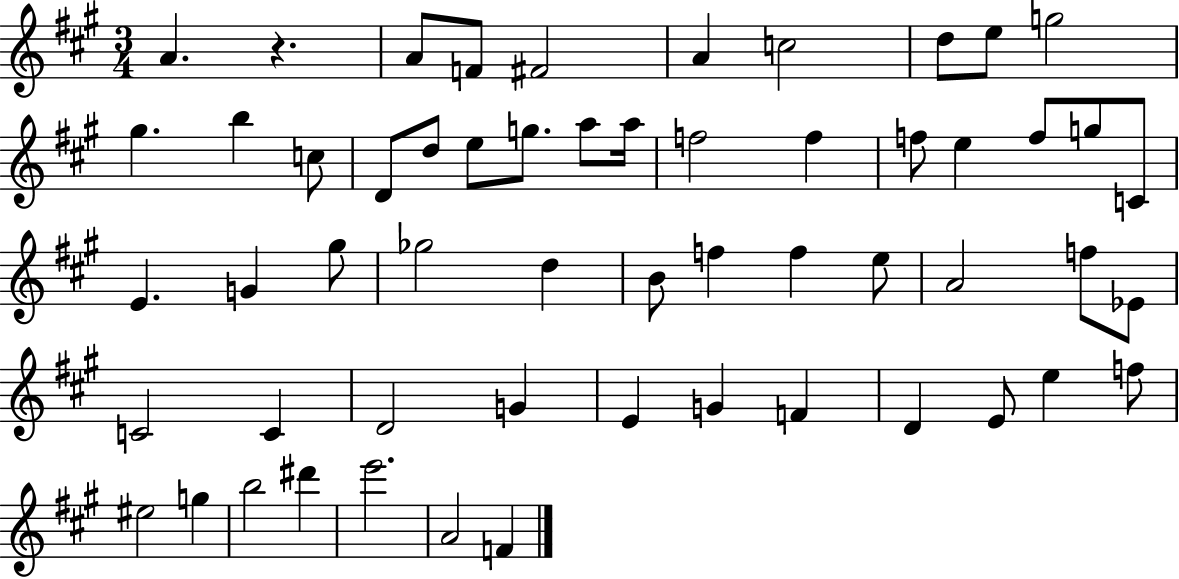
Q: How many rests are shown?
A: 1